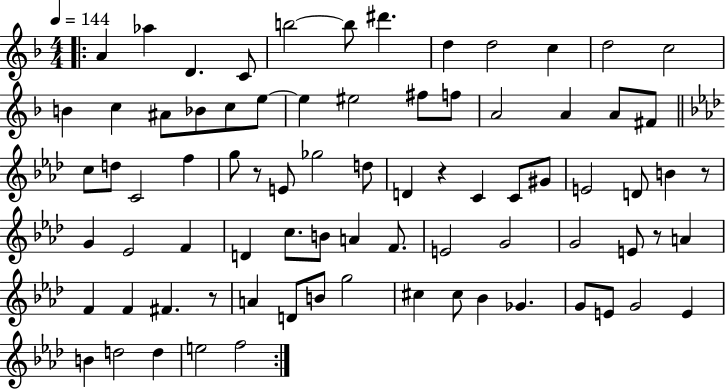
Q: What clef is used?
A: treble